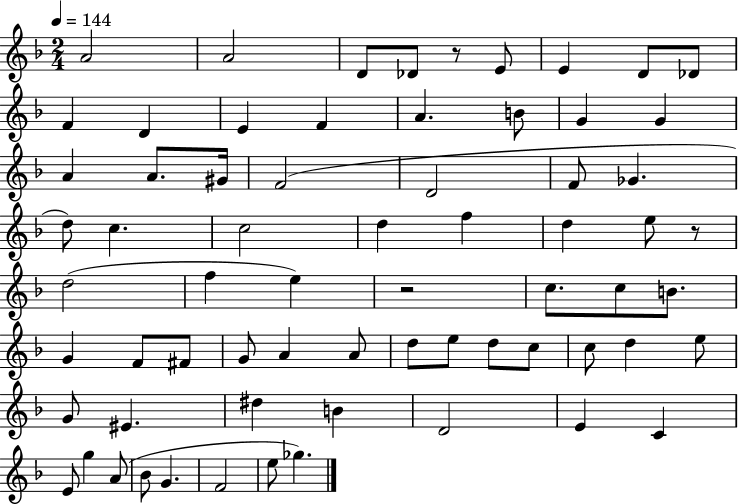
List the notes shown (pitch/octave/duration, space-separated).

A4/h A4/h D4/e Db4/e R/e E4/e E4/q D4/e Db4/e F4/q D4/q E4/q F4/q A4/q. B4/e G4/q G4/q A4/q A4/e. G#4/s F4/h D4/h F4/e Gb4/q. D5/e C5/q. C5/h D5/q F5/q D5/q E5/e R/e D5/h F5/q E5/q R/h C5/e. C5/e B4/e. G4/q F4/e F#4/e G4/e A4/q A4/e D5/e E5/e D5/e C5/e C5/e D5/q E5/e G4/e E#4/q. D#5/q B4/q D4/h E4/q C4/q E4/e G5/q A4/e Bb4/e G4/q. F4/h E5/e Gb5/q.